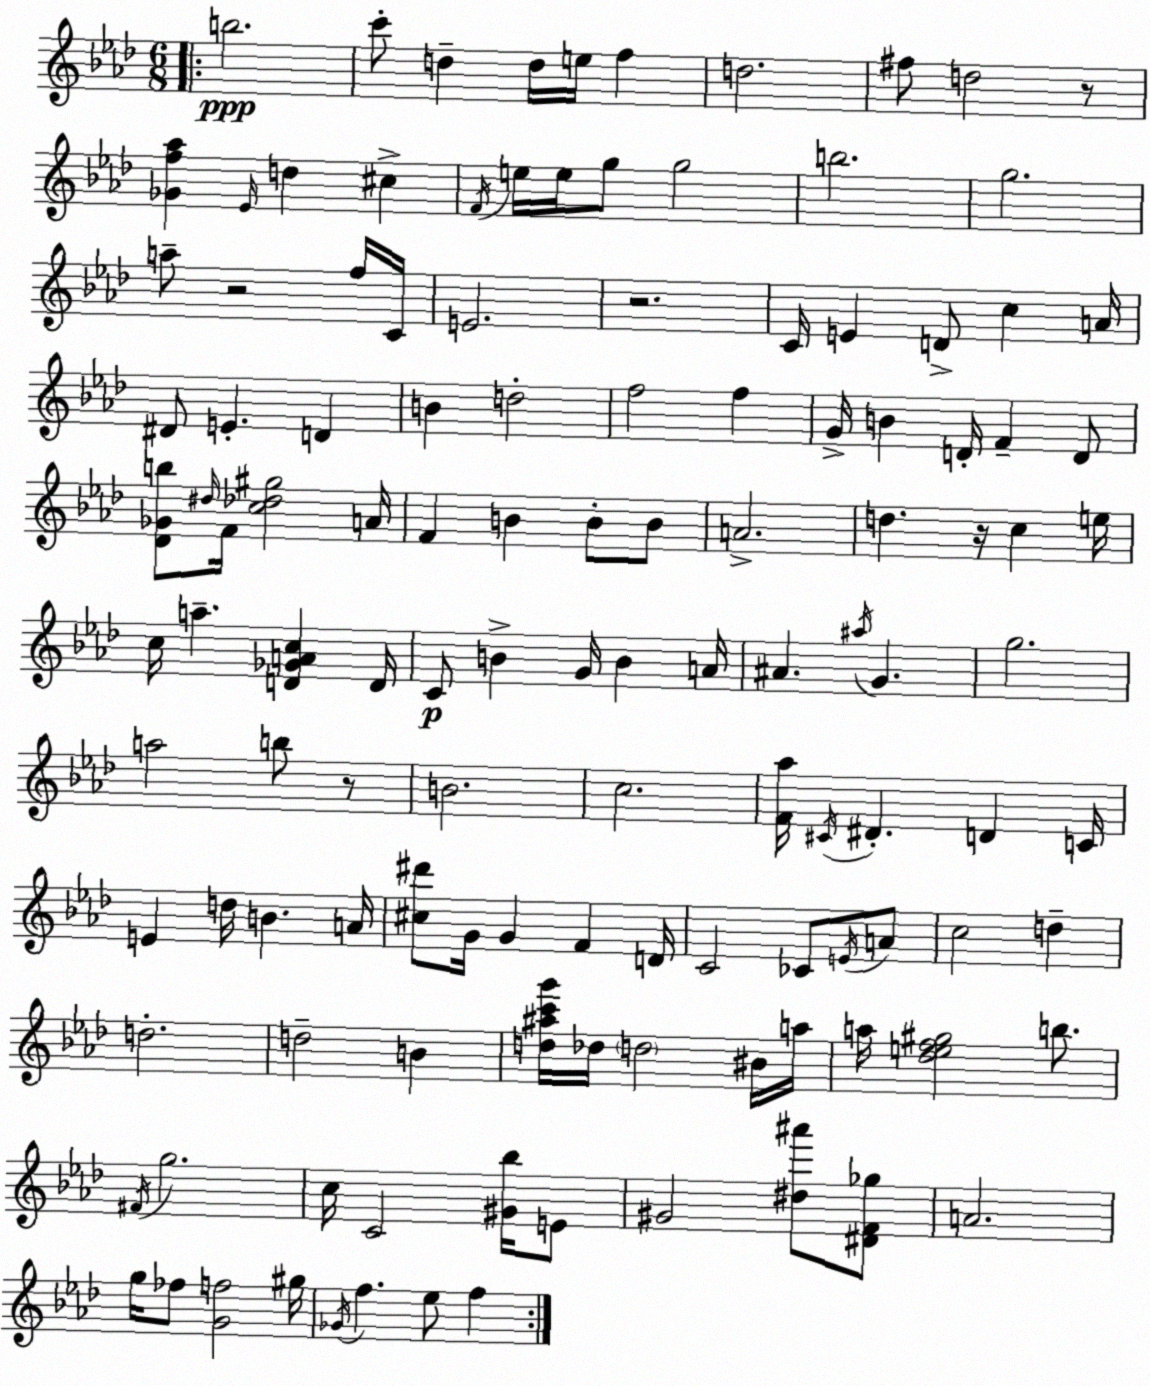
X:1
T:
M:6/8
L:1/8
K:Fm
|: !ppp!=b6 | .c' !tenuto!=d2 =d/2 =e/2 f2 | =d6 | ^f =d4 z |
[_Gfa]2 {E/2} =d2 !accent!^c2 | {/F/2} =e/2 =e/2 g g4 | =b6 | g6 |
!tenuto!=a z4 f/2 C/2 | =E6 | z6 | C/2 =E2 !accent!=D c2 =A/2 |
^D .=E3 =D2 | =B2 .=d4 | f4 f2 | !accent!G/2 =B2 .=D/2 !tenuto!F2 =D |
[D_G=b] {^d/2} F/2 [c_d^g]4 =A/2 | F2 =B2 .=B =B | !accent!=A6 | =d3 z/2 c2 =e/2 |
c/2 !tenuto!=a3 [=D_G=Ac]2 =D/2 | !p!C !accent!=B2 G/2 =B2 =A/2 | ^A3 {/^a/2} G3 | g6 |
=a4 =b z | =B6 | c6 | [Fa]/2 {/^C/2} .^D3 =D2 =C/2 |
=E2 =d/2 =B3 =A/2 | [^c^d'] G/2 G2 F2 =D/2 | C4 _C {/=E/2} =A | c4 !tenuto!=d2 |
.=d6 | !tenuto!=d4 =B2 | [=d^ac'g']/2 _d/2 =d4 ^B/2 =a/2 | =a/2 [d=ef^g]4 =b3/2 |
{/^F/2} g6 | c/2 C4 [^Gb]/2 =E | ^G4 [^d^a'] [^DF_g] | =A6 |
g/2 _f [G=f]4 ^g/2 | {/_G/2} f3 e f2 :|